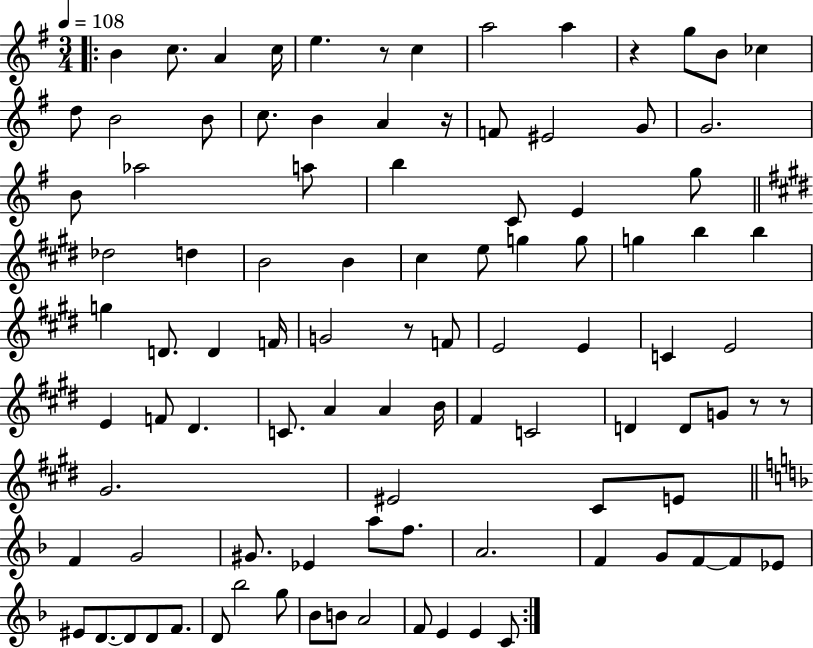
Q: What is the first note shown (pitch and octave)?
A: B4